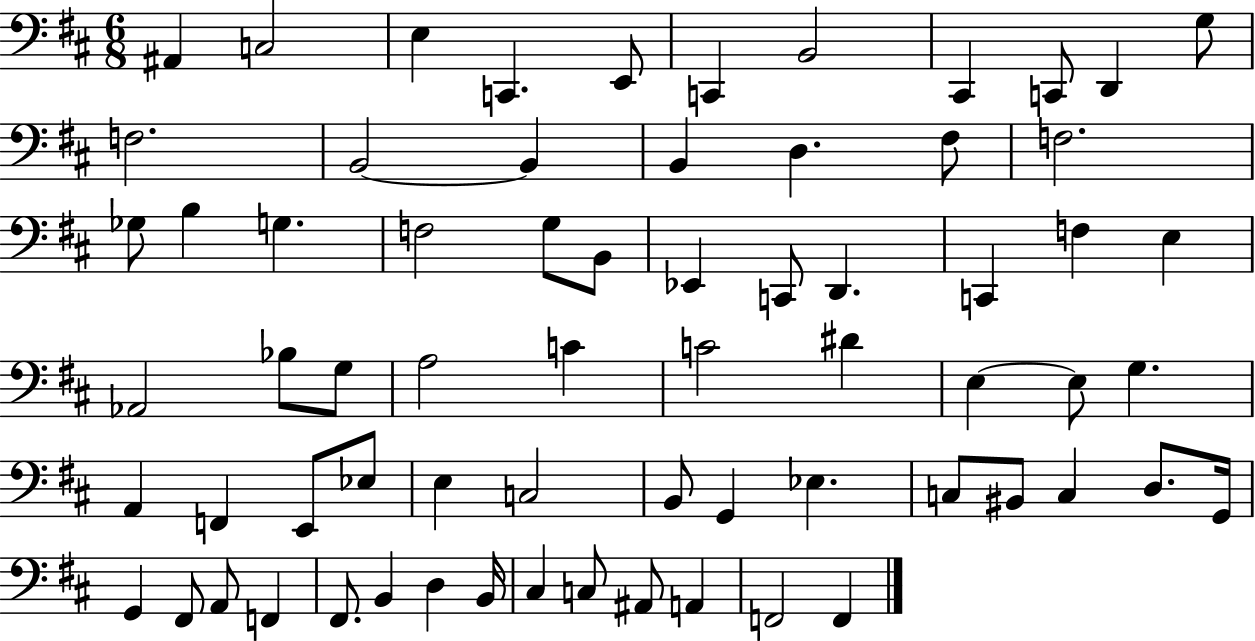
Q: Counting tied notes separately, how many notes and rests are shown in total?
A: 68